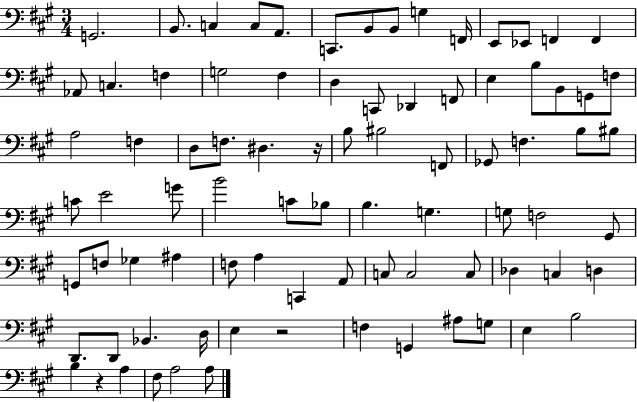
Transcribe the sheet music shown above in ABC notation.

X:1
T:
M:3/4
L:1/8
K:A clef=bass
=G,,6 | B,,3/2 =C,2 =C, A,,3/2 | =C,,3/2 B,, B,, =G,2 =F,,/2 | E,, _E,, =F,,2 =F,,2 |
_A,, =C,3 =F,2 | =G,4 F,2 | D,2 =C,, _D,,2 =F,, | E,2 B, B,, =G,, =F, |
A,4 =F,2 | D, =F,3/2 ^D,3 z/2 | B, ^B,4 =F,, | _G,, =F,3 B, ^B, |
=C E4 =G | B4 =C _B, | B,3 =G,3 | =G, =F,4 ^G,, |
=G,, =F, _G,2 ^A,2 | =F, A,2 =C,,2 A,, | =C, =C,4 =C, | _D,2 =C,2 =D,2 |
D,,3/2 D,, _B,,3 D,/2 | E,2 z4 | =F,2 =G,,2 ^A, =G, | E,2 B,4 |
B,2 z2 A,2 | F, A,4 A, |]